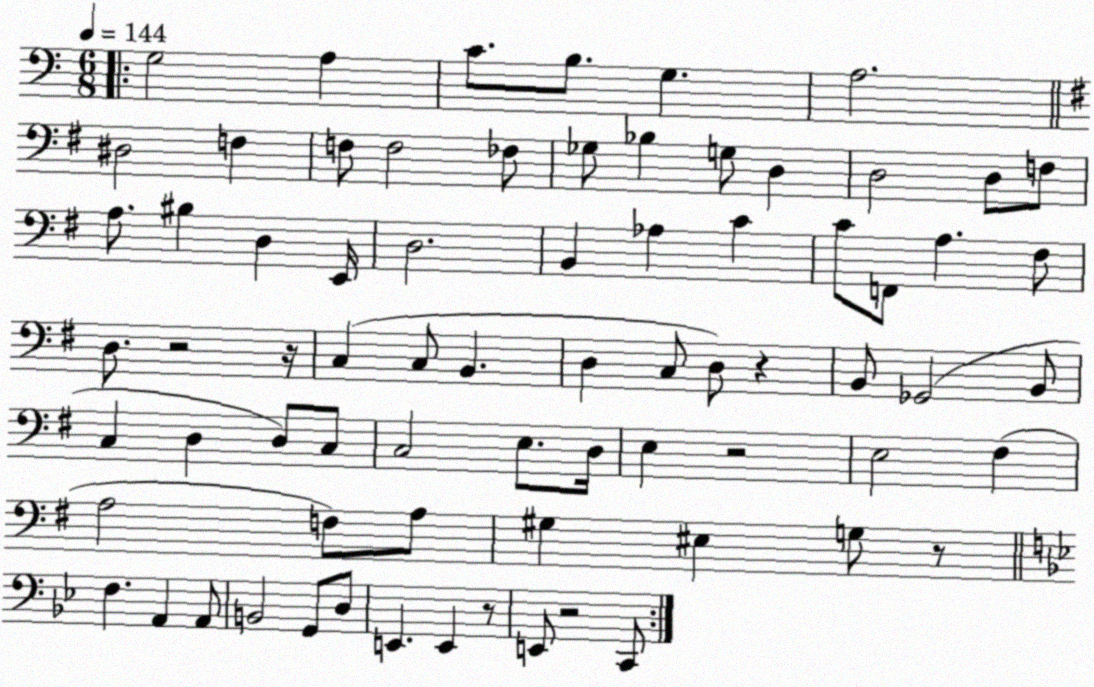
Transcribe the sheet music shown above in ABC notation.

X:1
T:
M:6/8
L:1/8
Q:1/4=144
K:C clef=bass
|: G,4 A,2 | C3/2 B,3/2 G,3 | A,6 ||
K:Em clef=bass
^D,4 =F,2 | =F, =F,4 _F, | _G, _B,2 =G, D,2 | D,4 D, =F, |
A,3/2 ^B,2 D,2 E,,/2 | D,6 | B,,2 _A,2 C2 | C =F,, A,3 ^F, |
D,3/2 z4 z/2 | (C,2 C, B,,3 | D,2 C, D,) z2 | B,, (_G,,4 B,, |
C,2 D,2 D,) C, | C,4 E,3/2 D,/2 | E,2 z4 | E,4 (F,2 |
A,4 =F,) A, | ^G,2 ^E,2 =G, z ||
K:Bb clef=bass
F,3 A,,2 A,, | =B,,4 G,, D, | =E,,3 =E,,2 z | =E,, z4 C,, :|